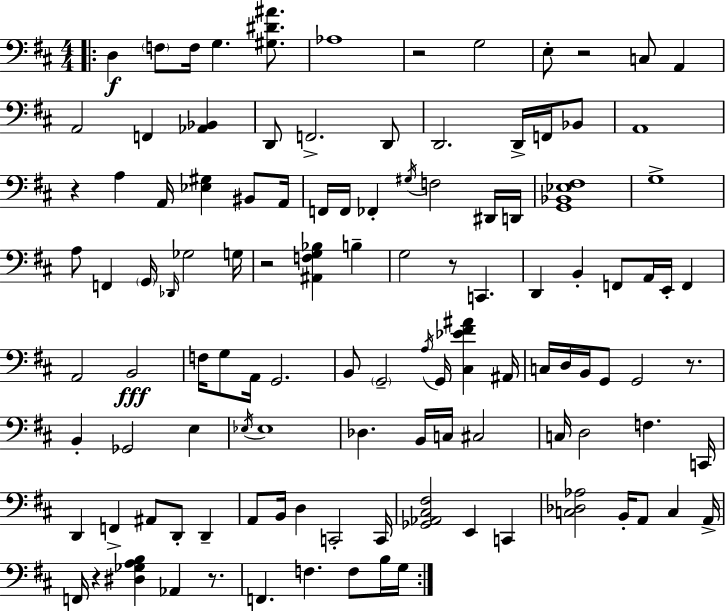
{
  \clef bass
  \numericTimeSignature
  \time 4/4
  \key d \major
  \repeat volta 2 { \bar ".|:" d4\f \parenthesize f8 f16 g4. <gis dis' ais'>8. | aes1 | r2 g2 | e8-. r2 c8 a,4 | \break a,2 f,4 <aes, bes,>4 | d,8 f,2.-> d,8 | d,2. d,16-> f,16 bes,8 | a,1 | \break r4 a4 a,16 <ees gis>4 bis,8 a,16 | f,16 f,16 fes,4-. \acciaccatura { gis16 } f2 dis,16 d,16 | <g, bes, ees fis>1 | g1-> | \break a8 f,4 \parenthesize g,16 \grace { des,16 } ges2 g16 | r2 <ais, f g bes>4 b4-- | g2 r8 c,4. | d,4 b,4-. f,8 a,16 e,16-. f,4 | \break a,2 b,2\fff | f16 g8 a,16 g,2. | b,8 \parenthesize g,2-- \acciaccatura { a16 } g,16 <cis ees' fis' ais'>4 ais,16 | c16 d16 b,16 g,8 g,2 r8. | \break b,4-. ges,2 e4 | \acciaccatura { ees16 } ees1 | des4. b,16 c16 cis2 | c16 d2 f4. c,16 | \break d,4 f,4-> ais,8 d,8-. d,4-- | a,8 b,16 d4 c,2-. c,16 | <ges, aes, cis fis>2 e,4 c,4 | <c des aes>2 b,16-. a,8 c4 a,16-> | \break f,16 r4 <dis ges a b>4 aes,4 r8. | f,4. f4. f8 b16 g16 | }
}